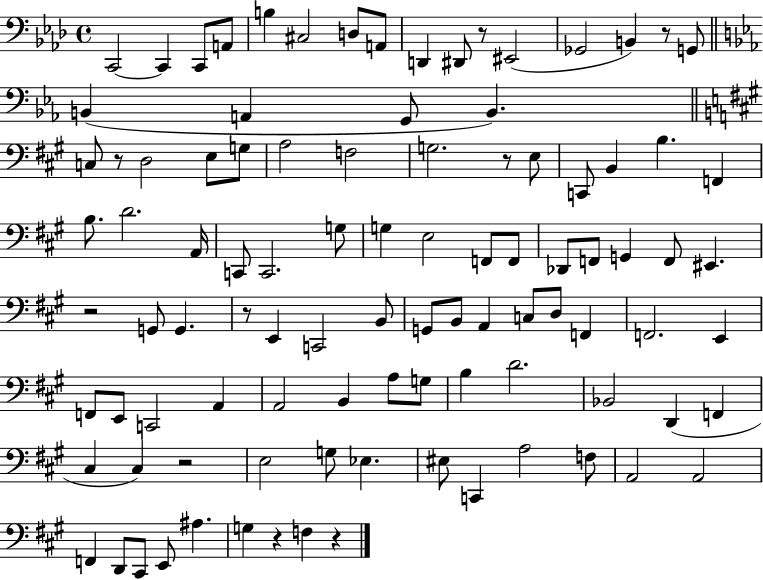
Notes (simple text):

C2/h C2/q C2/e A2/e B3/q C#3/h D3/e A2/e D2/q D#2/e R/e E#2/h Gb2/h B2/q R/e G2/e B2/q A2/q G2/e B2/q. C3/e R/e D3/h E3/e G3/e A3/h F3/h G3/h. R/e E3/e C2/e B2/q B3/q. F2/q B3/e. D4/h. A2/s C2/e C2/h. G3/e G3/q E3/h F2/e F2/e Db2/e F2/e G2/q F2/e E#2/q. R/h G2/e G2/q. R/e E2/q C2/h B2/e G2/e B2/e A2/q C3/e D3/e F2/q F2/h. E2/q F2/e E2/e C2/h A2/q A2/h B2/q A3/e G3/e B3/q D4/h. Bb2/h D2/q F2/q C#3/q C#3/q R/h E3/h G3/e Eb3/q. E#3/e C2/q A3/h F3/e A2/h A2/h F2/q D2/e C#2/e E2/e A#3/q. G3/q R/q F3/q R/q